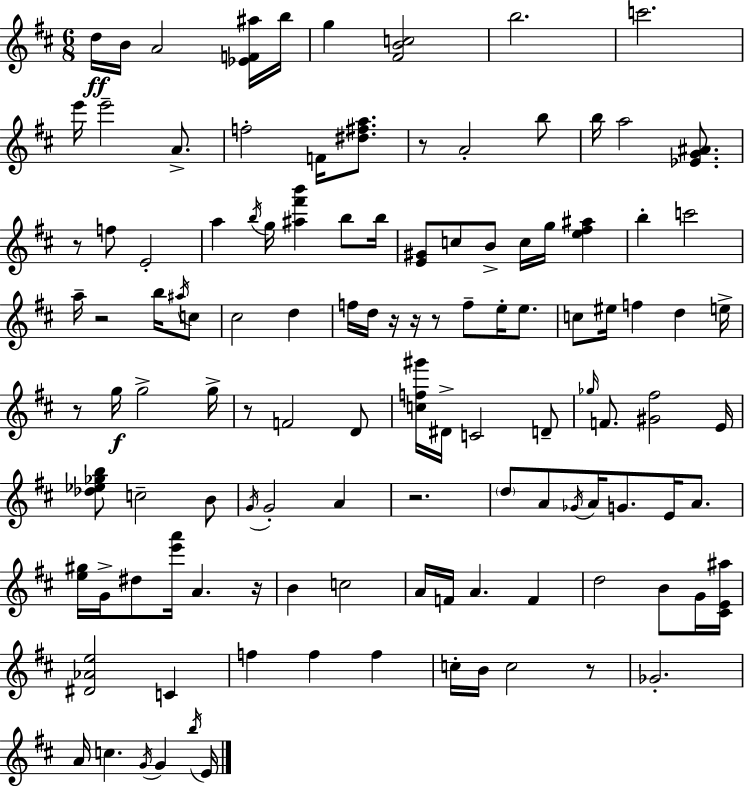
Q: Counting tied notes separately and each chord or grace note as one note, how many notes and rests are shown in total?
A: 119